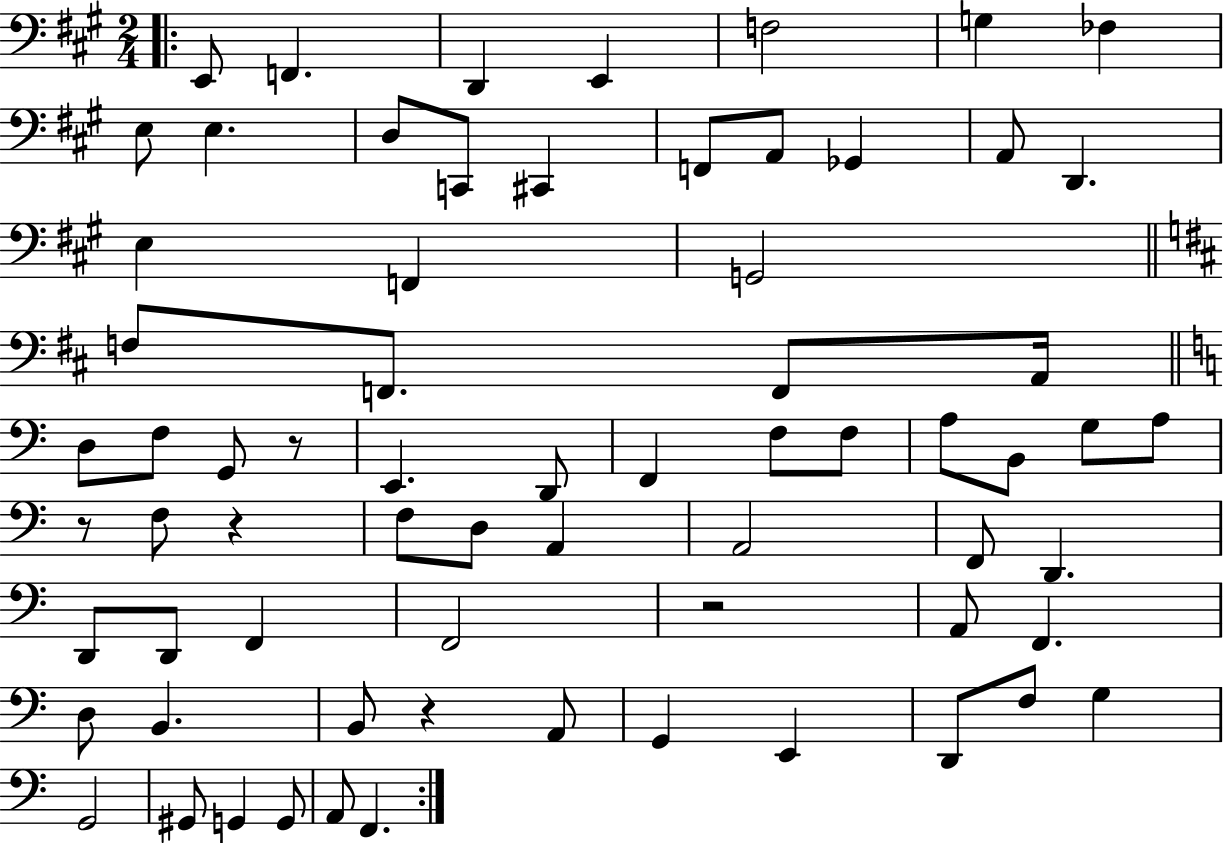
X:1
T:
M:2/4
L:1/8
K:A clef=bass
|: E,, =F,,3 | D,,2 E,,2 | =F,4 | =G,2 _F,2 |
E, E,3 | D, =C,, ^C,,2 | =F,, A,, _G,,2 | A,, D,,3 |
E,2 =F,,2 | =G,,4 ||
K:D clef=bass
=F, =F,,3/2 =F,, A,,/2 ||
K:C clef=bass
D, F, G,, z | E,,3 D,, | F,,2 F, F, | A, B,, G, A, |
z F, z2 | F, D, A,,2 | A,,4 | F,, D,,3 |
D,, D,, F,,2 | F,,4 | z4 | A,, F,,3 |
D, B,,3 | B,, z2 A,, | G,,2 E,,2 | D,, F, G,2 |
G,,4 | ^G,, =G,,2 =G,, | A,, F,,3 :|